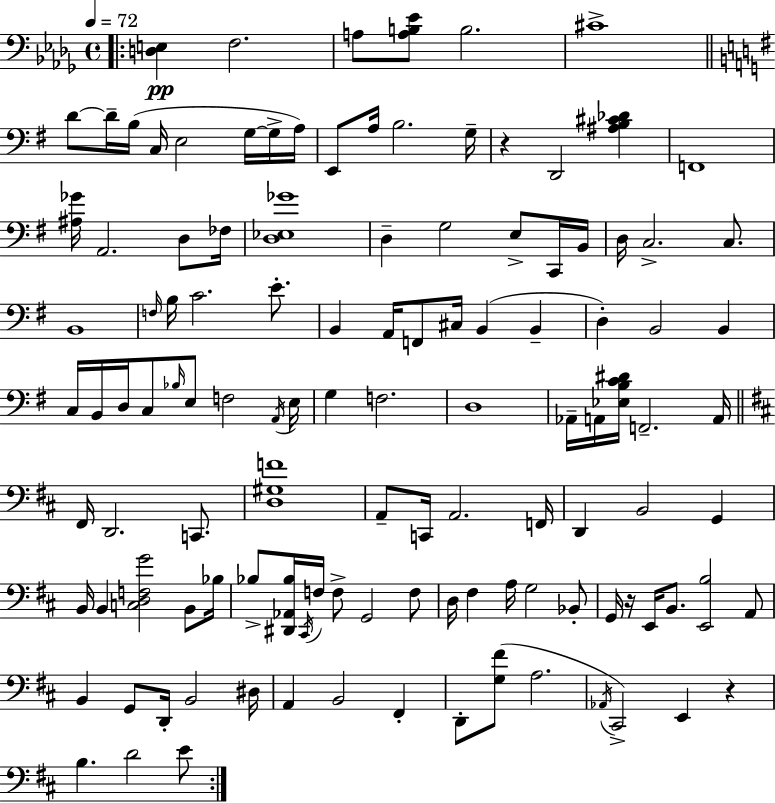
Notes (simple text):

[D3,E3]/q F3/h. A3/e [A3,B3,Eb4]/e B3/h. C#4/w D4/e D4/s B3/s C3/s E3/h G3/s G3/s A3/s E2/e A3/s B3/h. G3/s R/q D2/h [A#3,B3,C#4,Db4]/q F2/w [A#3,Gb4]/s A2/h. D3/e Fb3/s [D3,Eb3,Gb4]/w D3/q G3/h E3/e C2/s B2/s D3/s C3/h. C3/e. B2/w {F3/s} B3/s C4/h. E4/e. B2/q A2/s F2/e C#3/s B2/q B2/q D3/q B2/h B2/q C3/s B2/s D3/s C3/e {Bb3/s} E3/e F3/h {A2/s} E3/s G3/q F3/h. D3/w Ab2/s A2/s [Eb3,B3,C4,D#4]/s F2/h. A2/s F#2/s D2/h. C2/e. [D3,G#3,F4]/w A2/e C2/s A2/h. F2/s D2/q B2/h G2/q B2/s B2/q [C3,D3,F3,G4]/h B2/e Bb3/s Bb3/e [D#2,Ab2,Bb3]/s {C#2/s} F3/s F3/e G2/h F3/e D3/s F#3/q A3/s G3/h Bb2/e G2/s R/s E2/s B2/e. [E2,B3]/h A2/e B2/q G2/e D2/s B2/h D#3/s A2/q B2/h F#2/q D2/e [G3,F#4]/e A3/h. {Ab2/s} C#2/h E2/q R/q B3/q. D4/h E4/e